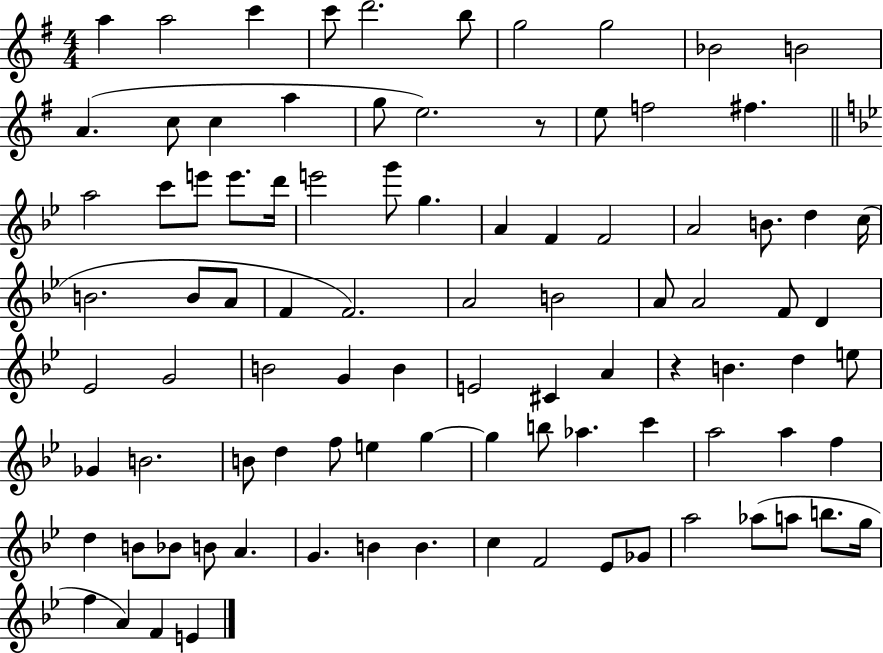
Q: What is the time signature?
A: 4/4